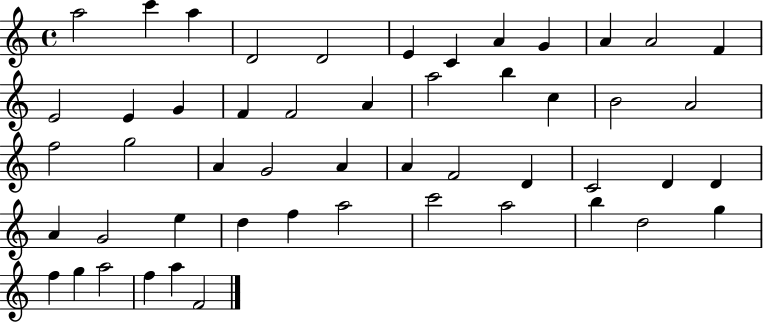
{
  \clef treble
  \time 4/4
  \defaultTimeSignature
  \key c \major
  a''2 c'''4 a''4 | d'2 d'2 | e'4 c'4 a'4 g'4 | a'4 a'2 f'4 | \break e'2 e'4 g'4 | f'4 f'2 a'4 | a''2 b''4 c''4 | b'2 a'2 | \break f''2 g''2 | a'4 g'2 a'4 | a'4 f'2 d'4 | c'2 d'4 d'4 | \break a'4 g'2 e''4 | d''4 f''4 a''2 | c'''2 a''2 | b''4 d''2 g''4 | \break f''4 g''4 a''2 | f''4 a''4 f'2 | \bar "|."
}